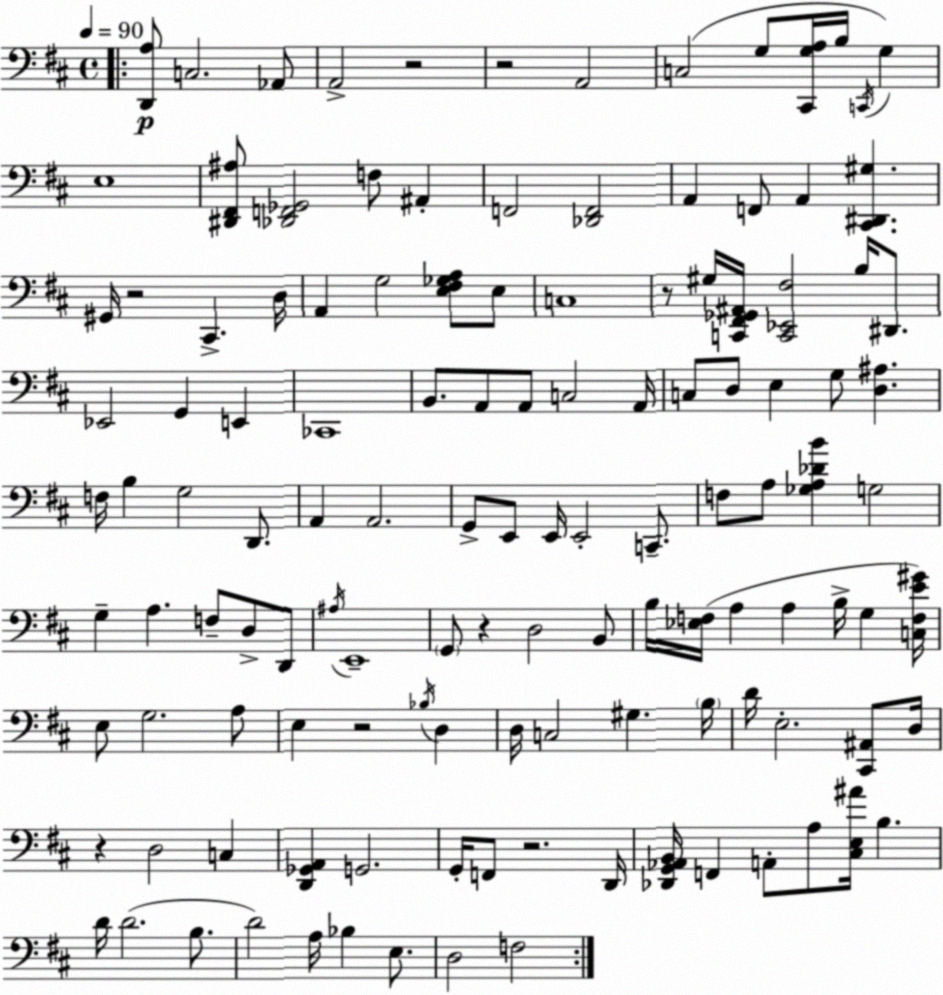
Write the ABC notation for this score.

X:1
T:
M:C
L:1/8
Q:1/4=90
K:D clef=bass
|: !p![D,,A,] =C,6 _A,, | !accent!A,,4 z4 | z4 A,,4 | (=C,4 G, [^C,,G,A,]/2 B,/2 {/=C,,/2} G,2) |
E,8 | [^D,,F,,^A,] [_D,,=F,,_G,,]4 =F, .^A,,2 | =F,,4 [_D,,=F,,]4 | A,,2 =F,, A,,2 [C,,^D,,^G,]3 |
^G,,/2 z4 !accent!C,,3 D,/2 | A,,2 G,4 [E,F,_G,A,] E, | =C,8 | z ^G,/2 [=C,,F,,_G,,^A,,]/2 [=C,,_E,,F,]4 B,/2 ^D,,3/2 |
_E,,4 G,,2 =E,,2 | _C,,8 | B,,3/2 A,, A,, =C,4 A,,/2 | =C, D, E,2 G, [D,^A,]3 |
=F,/2 B,2 G,4 D,,3/2 | A,,2 A,,6 | !accent!G,, E,, E,,/2 .E,,4 !tenuto!=C,,3/2 | =F, A, [_G,A,_DB]2 =G,4 |
!tenuto!G,2 A,3 !tenuto!=F, !accent!D, D,, | {/^A,/2} !tenuto!E,,8 | G,, z2 D,4 B,, | B,/2 ([_E,=F,]/2 A,2 A,2 !accent!B,/2 G,2 [=C,=F,=E^G]/2) |
E, G,6 A, | E,2 z4 {/_B,/2} D,2 | D,/2 =C,4 ^G,3 B,/2 | D/2 .E,6 [C,,^A,,] D,/2 |
z2 D,4 =C,2 | [D,,_G,,A,,]2 =G,,6 | .G,,/2 =F,, z6 D,,/2 | [_D,,G,,_A,,B,,]/2 =F,,2 .=A,, =A, [C,E,^A]/2 B,3 |
D/2 (D6 B,3/2 | D4) A,/2 _B,2 E,3/2 | D,4 =F,4 :|